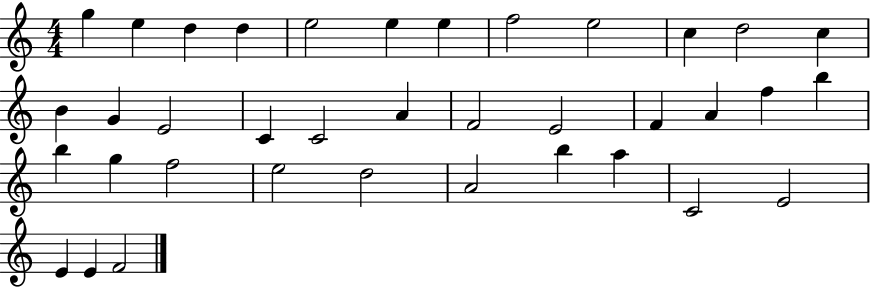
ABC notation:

X:1
T:
M:4/4
L:1/8
K:C
g2 e2 d2 d2 | e4 e2 e2 | f4 e4 | c2 d4 c2 |
B2 G2 E4 | C2 C4 A2 | F4 E4 | F2 A2 f2 b2 |
b2 g2 f4 | e4 d4 | A4 b2 a2 | C4 E4 |
E2 E2 F4 |]